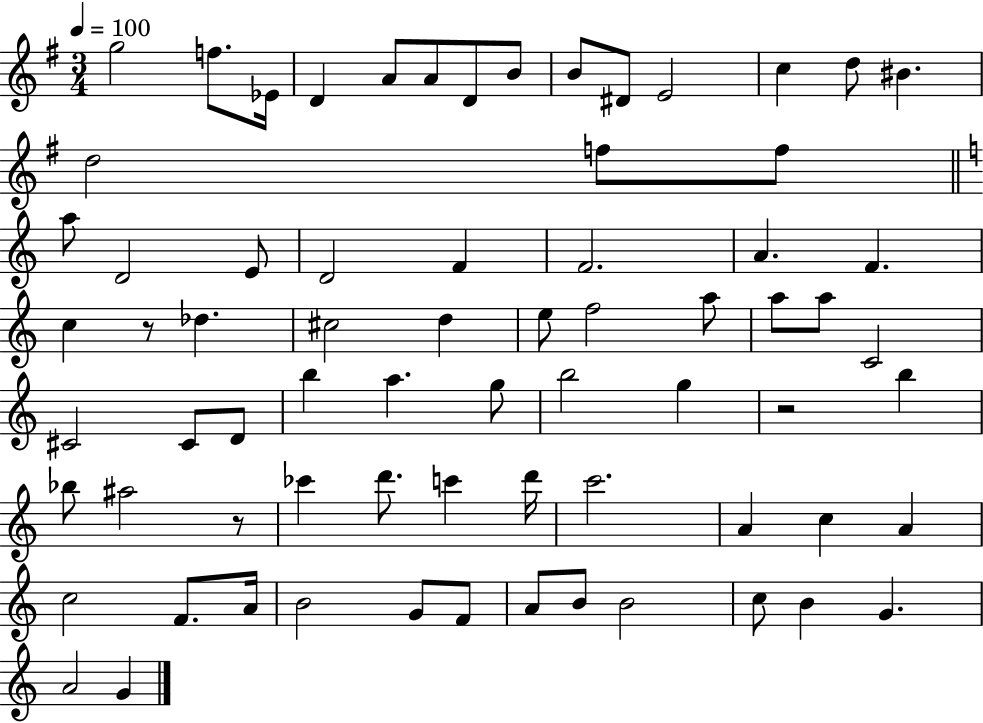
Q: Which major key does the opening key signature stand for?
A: G major